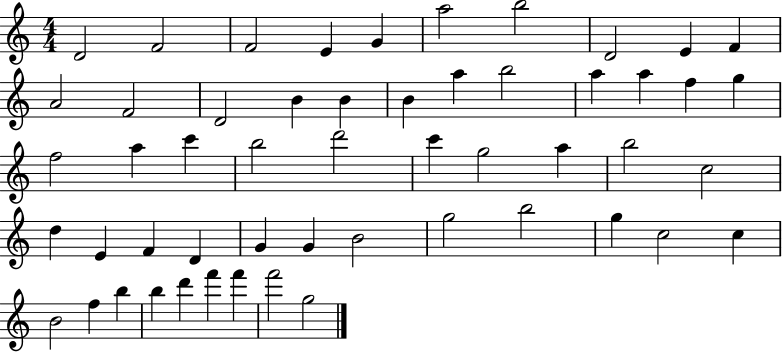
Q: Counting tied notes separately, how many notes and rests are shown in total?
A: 53